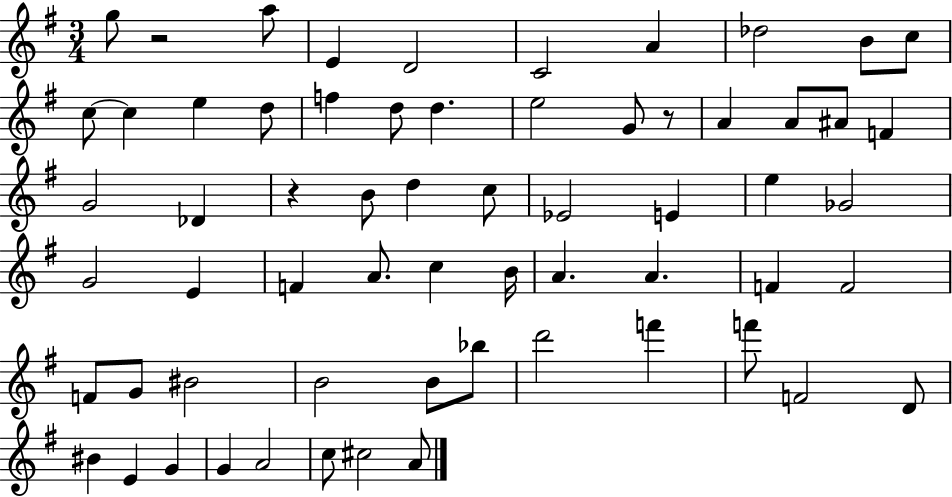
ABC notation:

X:1
T:
M:3/4
L:1/8
K:G
g z4 a | E2 D4 | C4 A2 | _d4 B c |
c- c2 e2 d | =f2 d d3 | e4 G z | A2 A ^A =F2 |
G4 _D2 | z2 B d2 c | _E4 =E2 | e2 _G4 |
G4 E2 | =F2 A3/2 c2 B/2 | A3 A3 | =F2 =F4 |
=F G ^B4 | B4 B _b | d'4 =f'2 | =f' =F4 D |
^B2 E2 G2 | G2 A4 | c ^c4 A |]